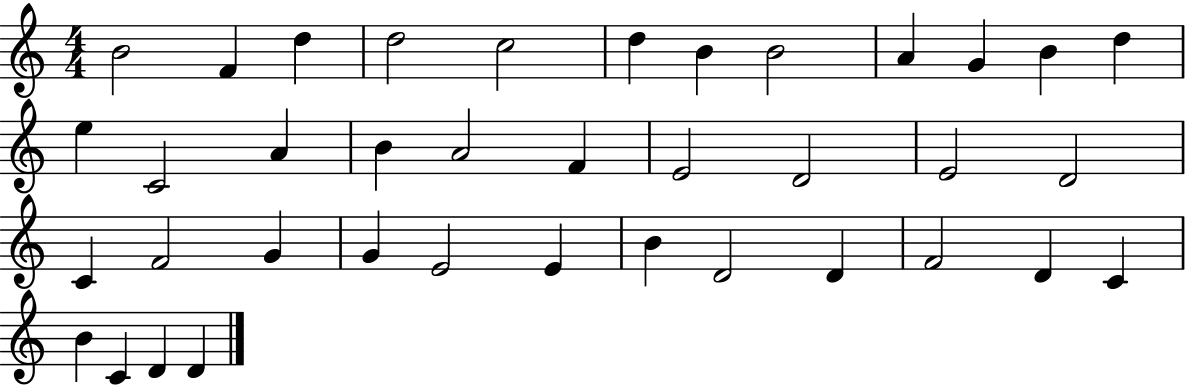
{
  \clef treble
  \numericTimeSignature
  \time 4/4
  \key c \major
  b'2 f'4 d''4 | d''2 c''2 | d''4 b'4 b'2 | a'4 g'4 b'4 d''4 | \break e''4 c'2 a'4 | b'4 a'2 f'4 | e'2 d'2 | e'2 d'2 | \break c'4 f'2 g'4 | g'4 e'2 e'4 | b'4 d'2 d'4 | f'2 d'4 c'4 | \break b'4 c'4 d'4 d'4 | \bar "|."
}